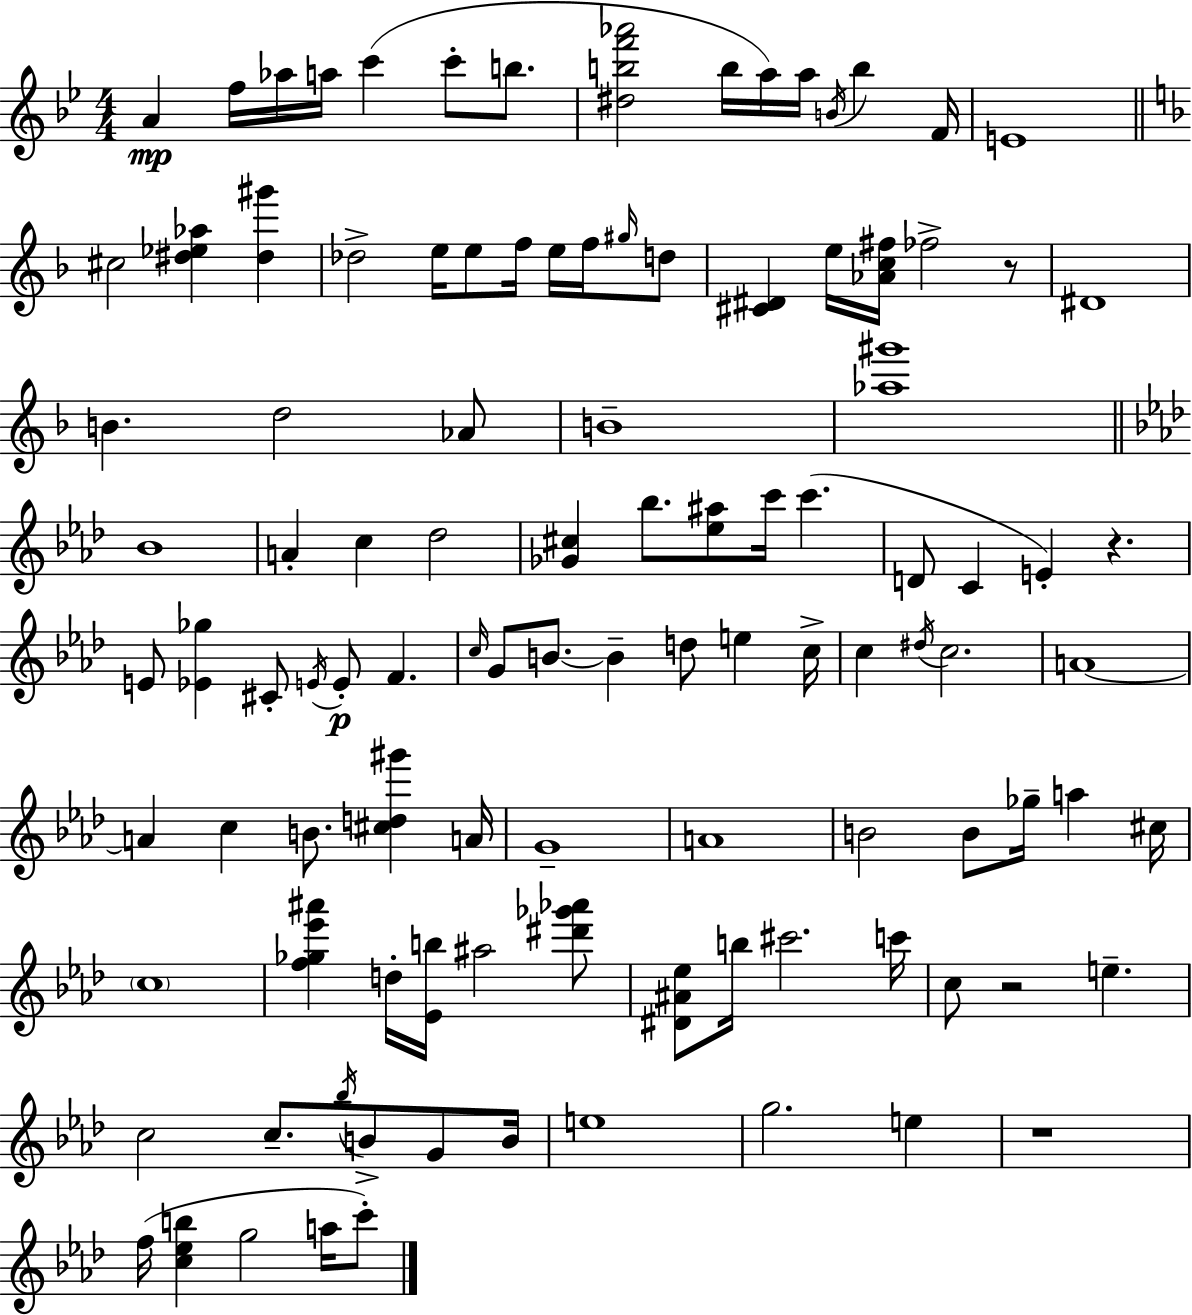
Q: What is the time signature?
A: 4/4